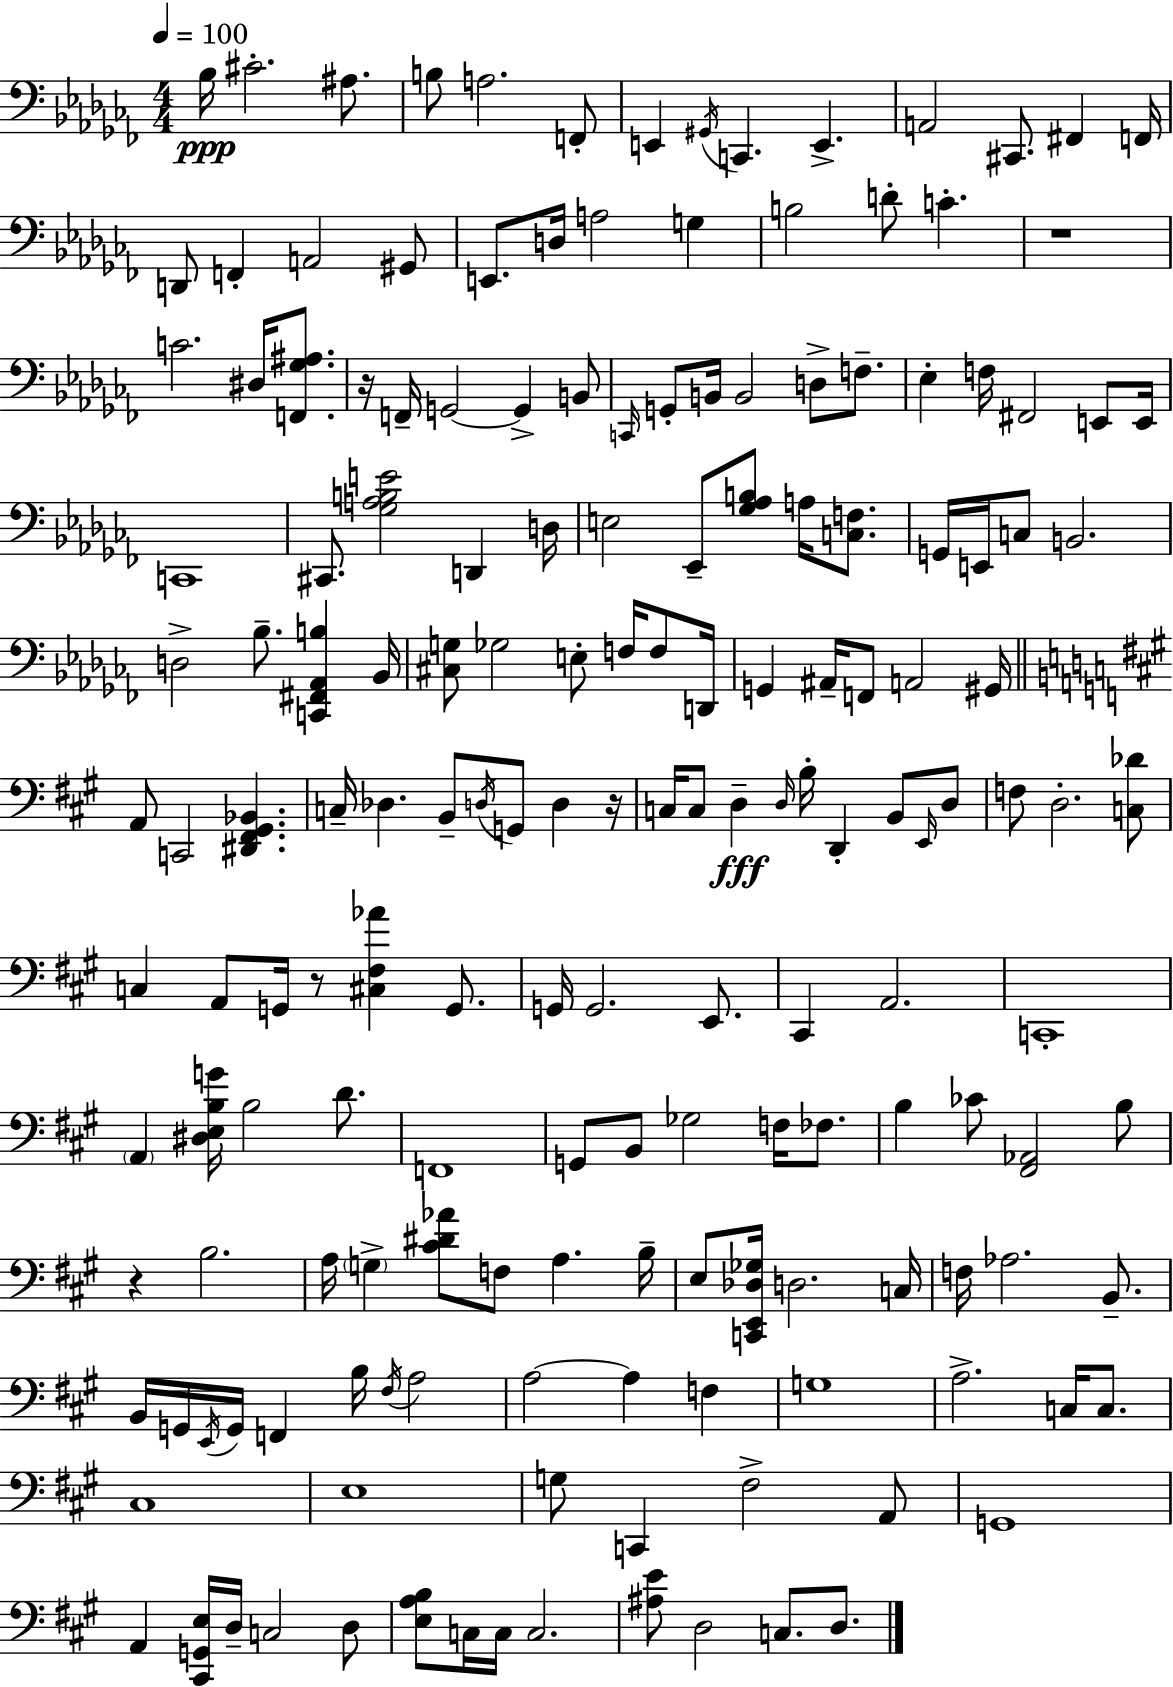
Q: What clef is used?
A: bass